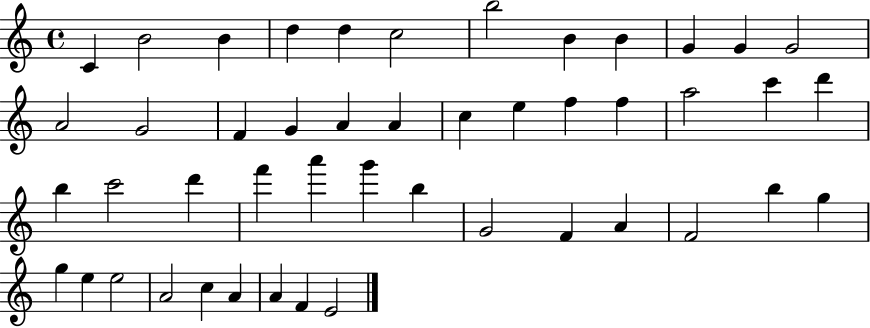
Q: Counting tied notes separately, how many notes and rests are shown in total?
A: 47